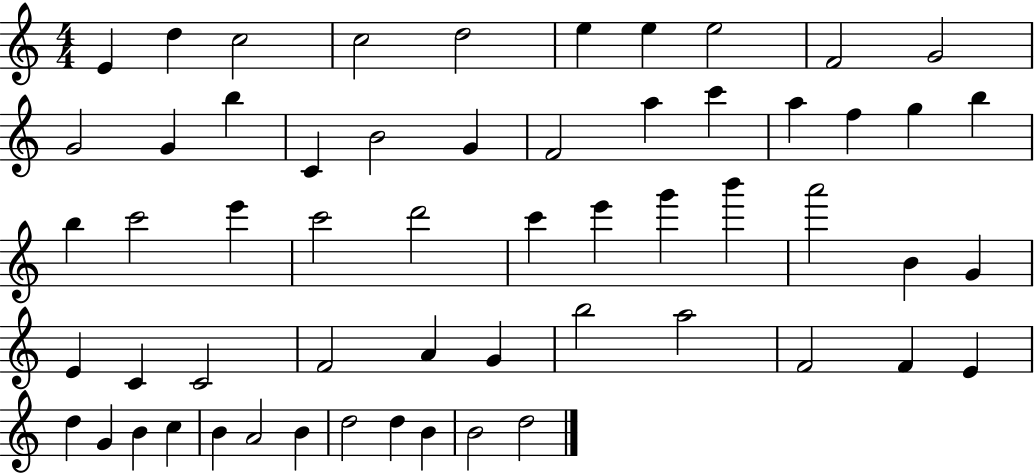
{
  \clef treble
  \numericTimeSignature
  \time 4/4
  \key c \major
  e'4 d''4 c''2 | c''2 d''2 | e''4 e''4 e''2 | f'2 g'2 | \break g'2 g'4 b''4 | c'4 b'2 g'4 | f'2 a''4 c'''4 | a''4 f''4 g''4 b''4 | \break b''4 c'''2 e'''4 | c'''2 d'''2 | c'''4 e'''4 g'''4 b'''4 | a'''2 b'4 g'4 | \break e'4 c'4 c'2 | f'2 a'4 g'4 | b''2 a''2 | f'2 f'4 e'4 | \break d''4 g'4 b'4 c''4 | b'4 a'2 b'4 | d''2 d''4 b'4 | b'2 d''2 | \break \bar "|."
}